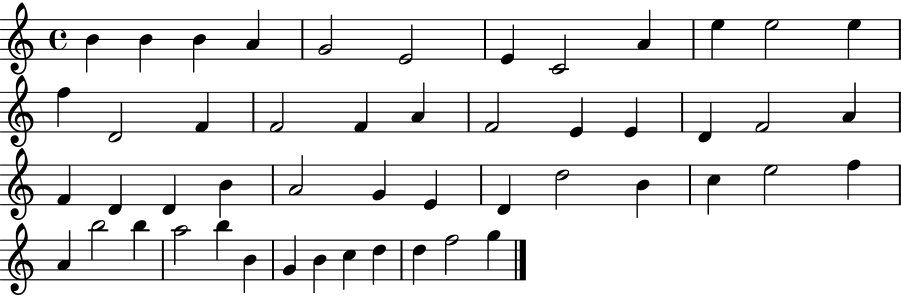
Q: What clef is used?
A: treble